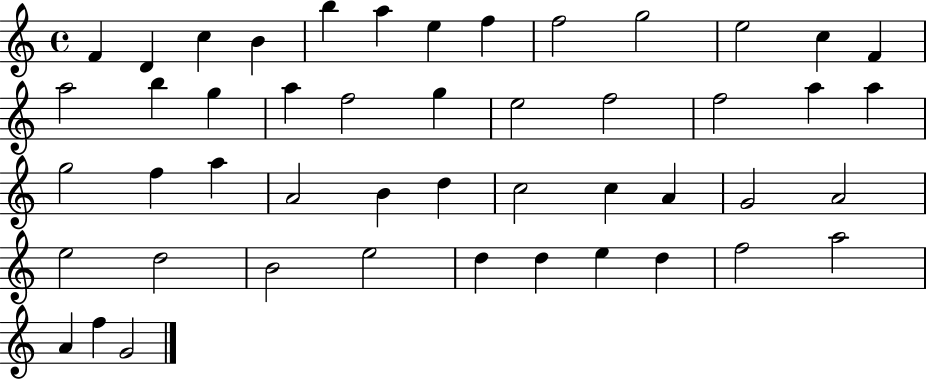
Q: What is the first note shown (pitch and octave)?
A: F4